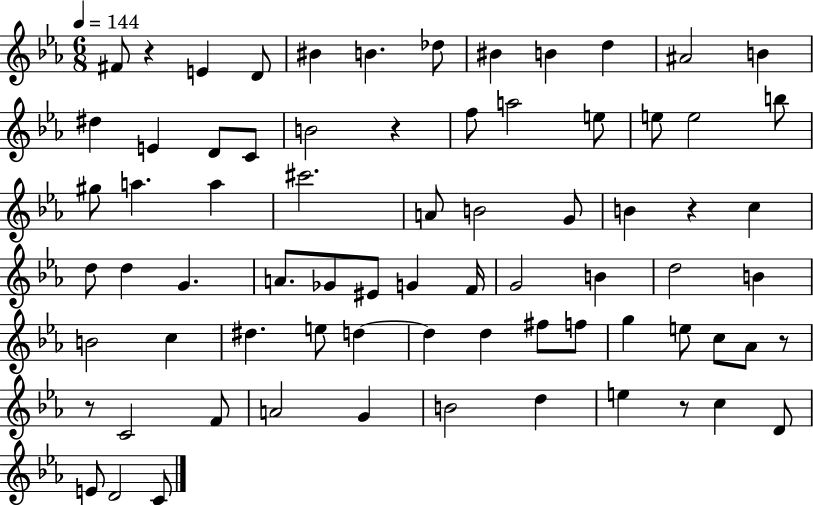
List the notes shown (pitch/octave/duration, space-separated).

F#4/e R/q E4/q D4/e B#4/q B4/q. Db5/e B#4/q B4/q D5/q A#4/h B4/q D#5/q E4/q D4/e C4/e B4/h R/q F5/e A5/h E5/e E5/e E5/h B5/e G#5/e A5/q. A5/q C#6/h. A4/e B4/h G4/e B4/q R/q C5/q D5/e D5/q G4/q. A4/e. Gb4/e E#4/e G4/q F4/s G4/h B4/q D5/h B4/q B4/h C5/q D#5/q. E5/e D5/q D5/q D5/q F#5/e F5/e G5/q E5/e C5/e Ab4/e R/e R/e C4/h F4/e A4/h G4/q B4/h D5/q E5/q R/e C5/q D4/e E4/e D4/h C4/e